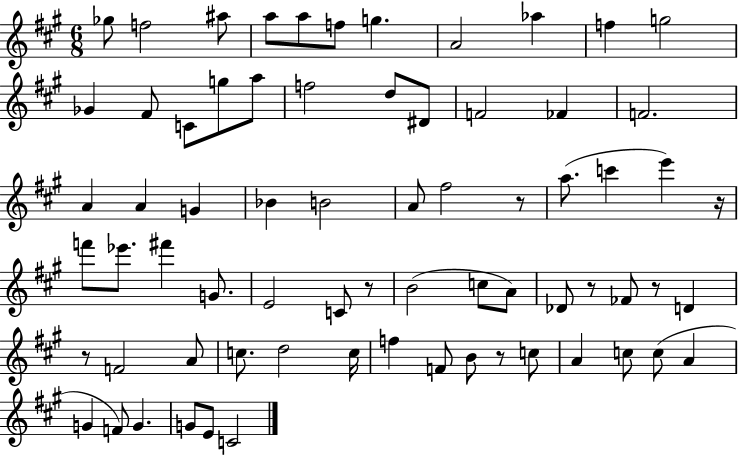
{
  \clef treble
  \numericTimeSignature
  \time 6/8
  \key a \major
  ges''8 f''2 ais''8 | a''8 a''8 f''8 g''4. | a'2 aes''4 | f''4 g''2 | \break ges'4 fis'8 c'8 g''8 a''8 | f''2 d''8 dis'8 | f'2 fes'4 | f'2. | \break a'4 a'4 g'4 | bes'4 b'2 | a'8 fis''2 r8 | a''8.( c'''4 e'''4) r16 | \break f'''8 ees'''8. fis'''4 g'8. | e'2 c'8 r8 | b'2( c''8 a'8) | des'8 r8 fes'8 r8 d'4 | \break r8 f'2 a'8 | c''8. d''2 c''16 | f''4 f'8 b'8 r8 c''8 | a'4 c''8 c''8( a'4 | \break g'4 f'8) g'4. | g'8 e'8 c'2 | \bar "|."
}